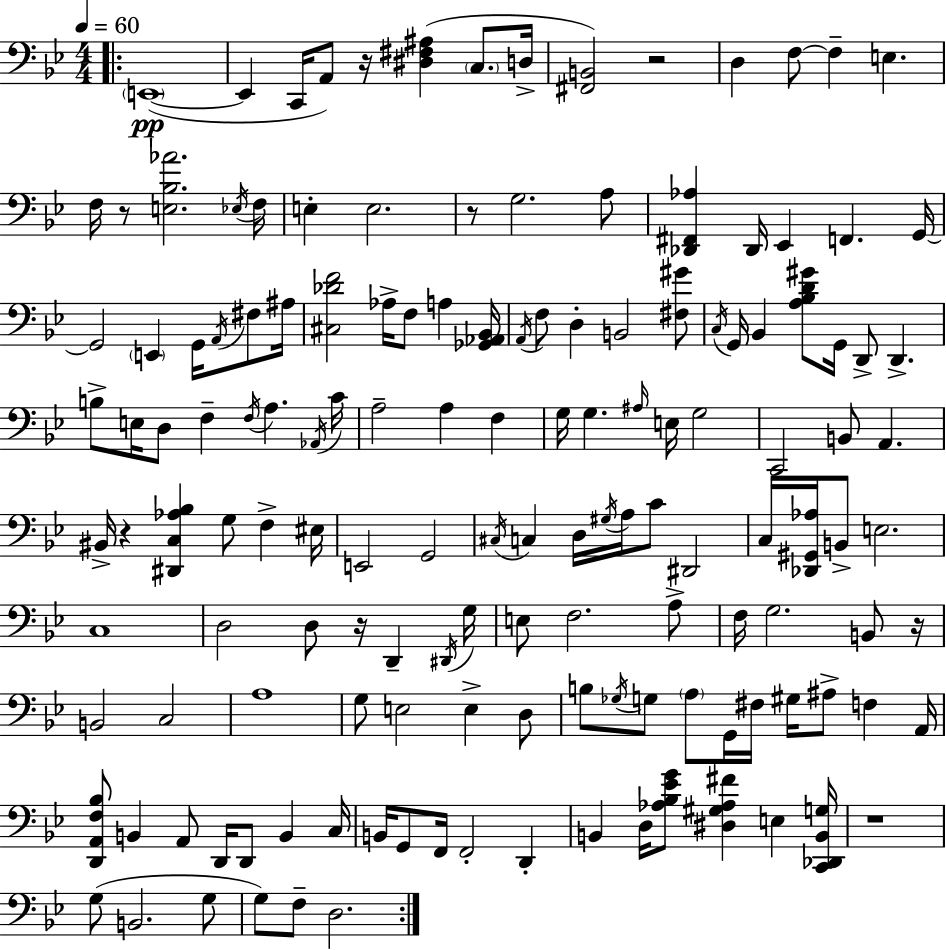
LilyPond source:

{
  \clef bass
  \numericTimeSignature
  \time 4/4
  \key g \minor
  \tempo 4 = 60
  \repeat volta 2 { \bar ".|:" \parenthesize e,1~(\pp | e,4 c,16 a,8) r16 <dis fis ais>4( \parenthesize c8. d16-> | <fis, b,>2) r2 | d4 f8~ f4-- e4. | \break f16 r8 <e bes aes'>2. \acciaccatura { ees16 } f16 | e4-. e2. | r8 g2. a8 | <des, fis, aes>4 des,16 ees,4 f,4. g,16~ | \break g,2 \parenthesize e,4 g,16 \acciaccatura { a,16 } fis8 ais16 | <cis des' f'>2 aes16-> f8 a4 <ges, aes, bes,>16 | \acciaccatura { a,16 } f8 d4-. b,2 <fis gis'>8 | \acciaccatura { c16 } g,16 bes,4 <a bes d' gis'>8 g,16 d,8-> d,4.-> | \break b8-> e16 d8 f4-- \acciaccatura { f16 } a4. \acciaccatura { aes,16 } c'16 | a2-- a4 f4 | g16 g4. \grace { ais16 } e16 g2 | c,2 b,8 a,4. | \break bis,16-> r4 <dis, c aes bes>4 g8 f4-> eis16 | e,2 g,2 | \acciaccatura { cis16 } c4 d16 \acciaccatura { gis16 } a16 c'8 dis,2 | c16 <des, gis, aes>16 b,8-> e2. | \break c1 | d2 d8 r16 d,4-- \acciaccatura { dis,16 } g16 | e8 f2. a8-> | f16 g2. b,8 r16 | \break b,2 c2 | a1 | g8 e2 e4-> d8 | b8 \acciaccatura { ges16 } g8 \parenthesize a8 g,16 fis16 gis16 ais8-> f4 a,16 | \break <d, a, f bes>8 b,4 a,8 d,16 d,8 b,4 c16 | b,16 g,8 f,16 f,2-. d,4-. | b,4 d16 <aes bes ees' g'>8 <dis gis aes fis'>4 e4 <c, des, b, g>16 | r1 | \break g8( b,2. g8 | g8) f8-- d2. | }
}